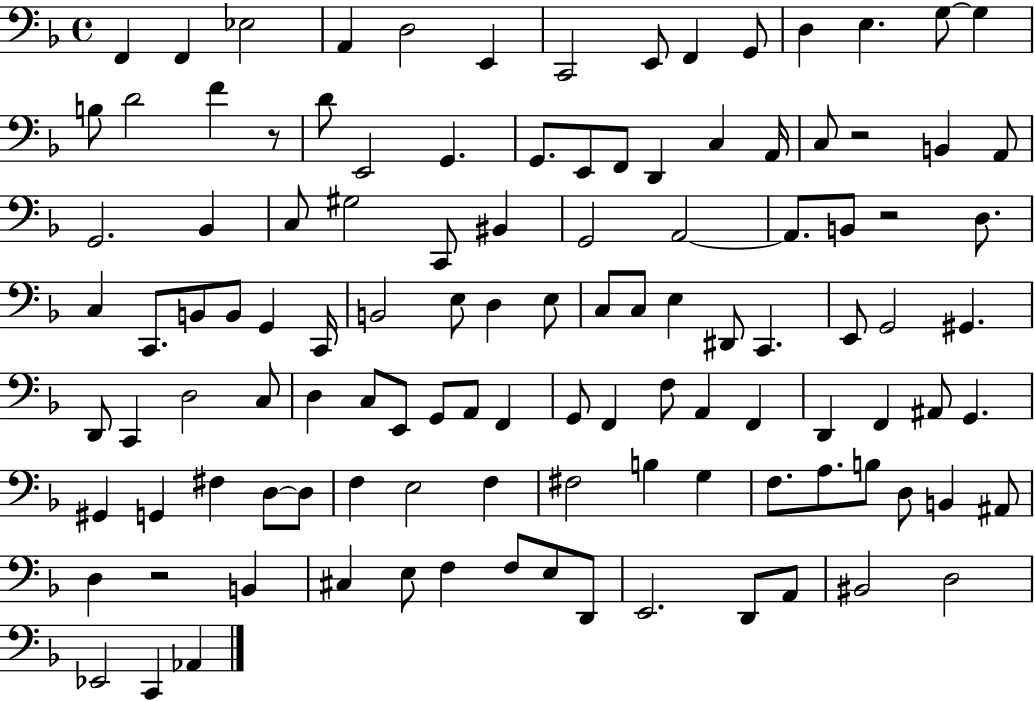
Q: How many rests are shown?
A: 4